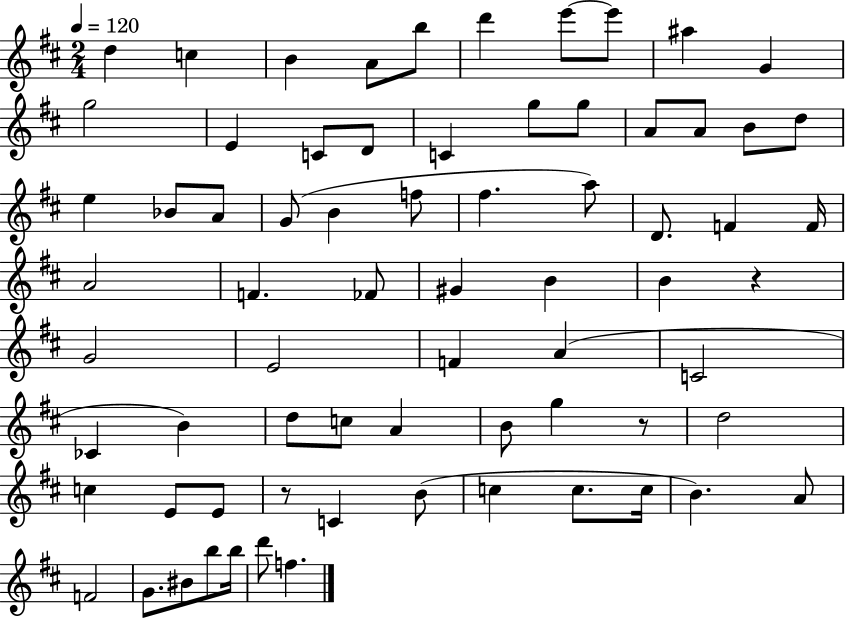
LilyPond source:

{
  \clef treble
  \numericTimeSignature
  \time 2/4
  \key d \major
  \tempo 4 = 120
  d''4 c''4 | b'4 a'8 b''8 | d'''4 e'''8~ e'''8 | ais''4 g'4 | \break g''2 | e'4 c'8 d'8 | c'4 g''8 g''8 | a'8 a'8 b'8 d''8 | \break e''4 bes'8 a'8 | g'8( b'4 f''8 | fis''4. a''8) | d'8. f'4 f'16 | \break a'2 | f'4. fes'8 | gis'4 b'4 | b'4 r4 | \break g'2 | e'2 | f'4 a'4( | c'2 | \break ces'4 b'4) | d''8 c''8 a'4 | b'8 g''4 r8 | d''2 | \break c''4 e'8 e'8 | r8 c'4 b'8( | c''4 c''8. c''16 | b'4.) a'8 | \break f'2 | g'8. bis'8 b''8 b''16 | d'''8 f''4. | \bar "|."
}